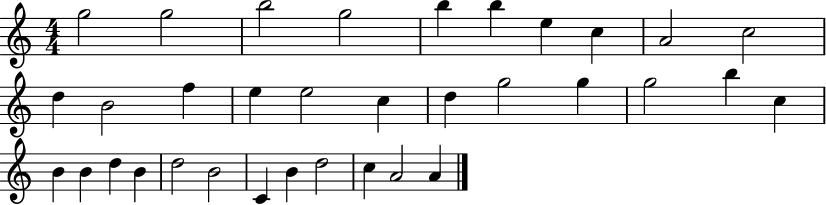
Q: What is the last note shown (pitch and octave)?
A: A4